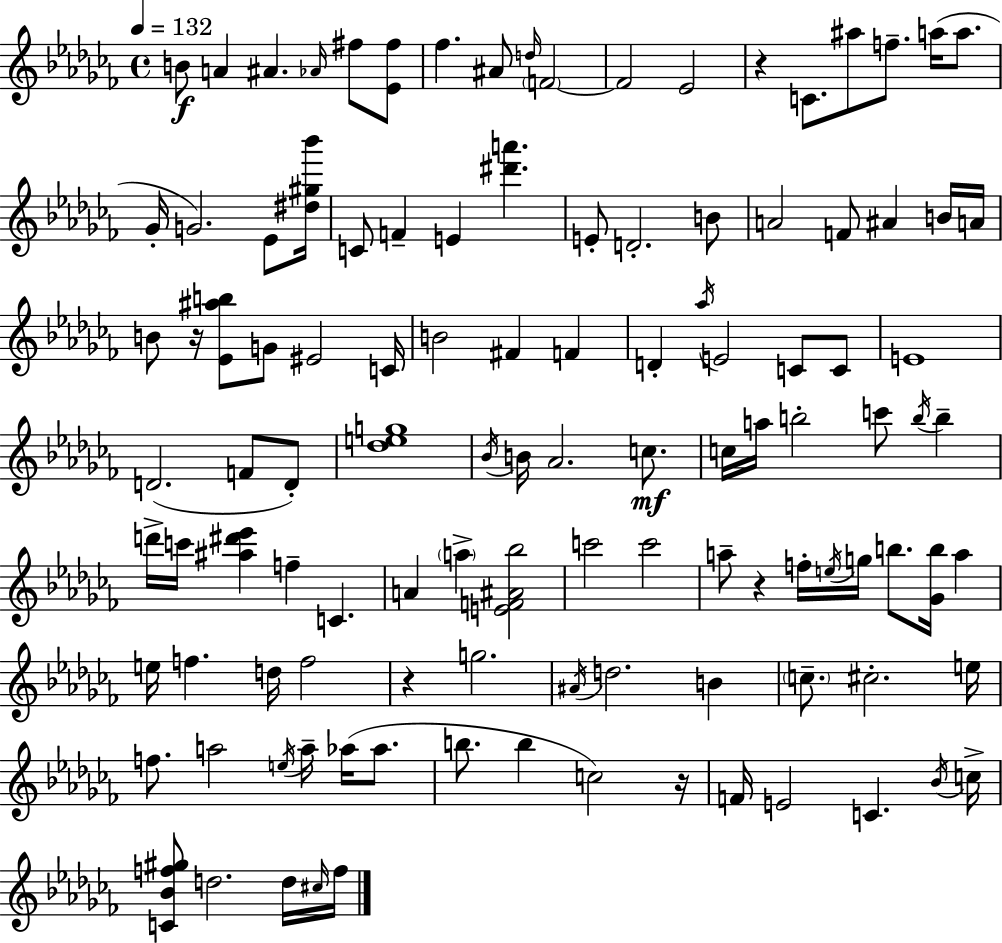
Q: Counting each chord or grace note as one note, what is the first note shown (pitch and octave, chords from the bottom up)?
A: B4